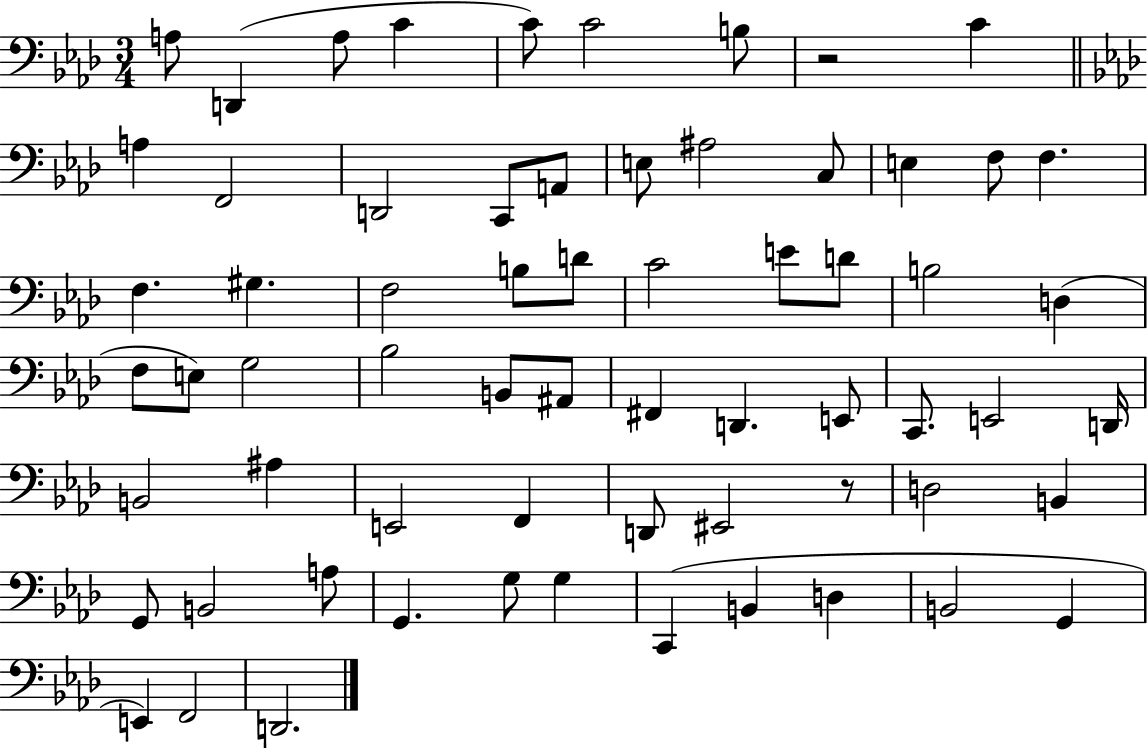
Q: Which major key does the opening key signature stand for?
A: Ab major